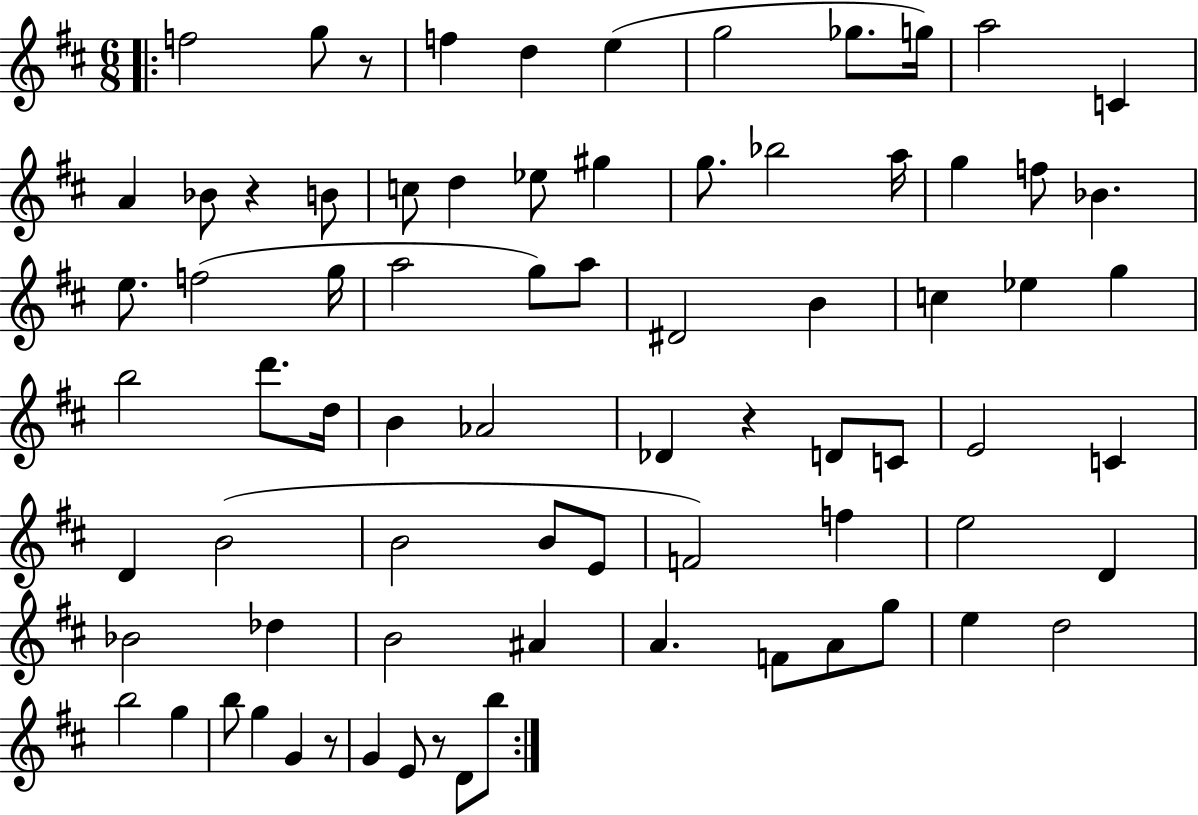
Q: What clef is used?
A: treble